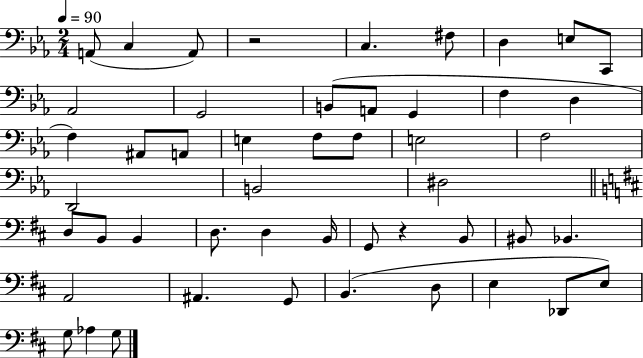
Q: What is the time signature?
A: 2/4